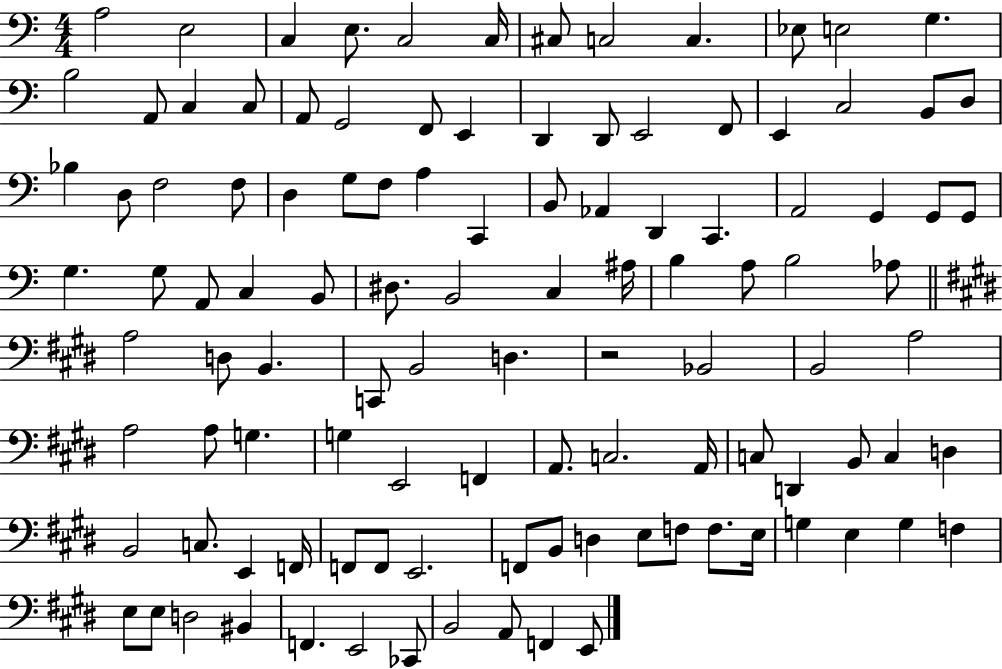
A3/h E3/h C3/q E3/e. C3/h C3/s C#3/e C3/h C3/q. Eb3/e E3/h G3/q. B3/h A2/e C3/q C3/e A2/e G2/h F2/e E2/q D2/q D2/e E2/h F2/e E2/q C3/h B2/e D3/e Bb3/q D3/e F3/h F3/e D3/q G3/e F3/e A3/q C2/q B2/e Ab2/q D2/q C2/q. A2/h G2/q G2/e G2/e G3/q. G3/e A2/e C3/q B2/e D#3/e. B2/h C3/q A#3/s B3/q A3/e B3/h Ab3/e A3/h D3/e B2/q. C2/e B2/h D3/q. R/h Bb2/h B2/h A3/h A3/h A3/e G3/q. G3/q E2/h F2/q A2/e. C3/h. A2/s C3/e D2/q B2/e C3/q D3/q B2/h C3/e. E2/q F2/s F2/e F2/e E2/h. F2/e B2/e D3/q E3/e F3/e F3/e. E3/s G3/q E3/q G3/q F3/q E3/e E3/e D3/h B#2/q F2/q. E2/h Cb2/e B2/h A2/e F2/q E2/e